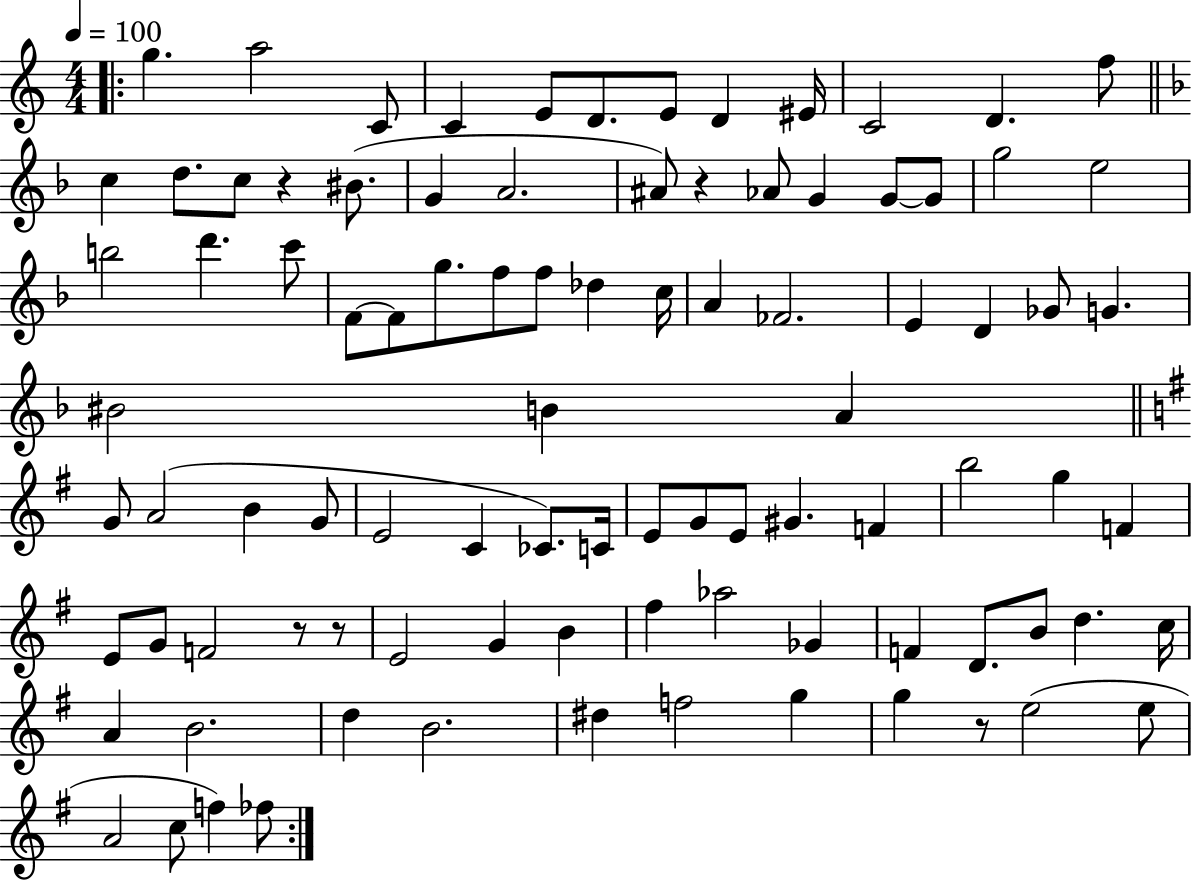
X:1
T:
M:4/4
L:1/8
Q:1/4=100
K:C
|: g3 a4 C | C2 E D3/2 E D2 ^E/2 | C4 D3 f ||
K:F
c2 d3/2 c z2 (^B3/2 | G2 A6 | ^A) z2 _A G2 G- G | g4 e4 |
=b4 d'3 c' | F- F g3/2 f f _d2 c/2 | A2 _F6 | E2 D2 _G =G3 |
^B4 =B2 A2 ||
K:G
G (A4 B2 G | E4 C2 _C3/2) =C/2 | E G E ^G3 =F2 | b4 g2 =F2 |
E G =F4 z z | E4 G2 B2 | f2 _a4 _G2 | =F2 D3/2 B d3 c/2 |
A2 B6 | d2 B6 | ^d2 =f4 g2 | g2 z (e4 e |
A4 c =f2) _f :|